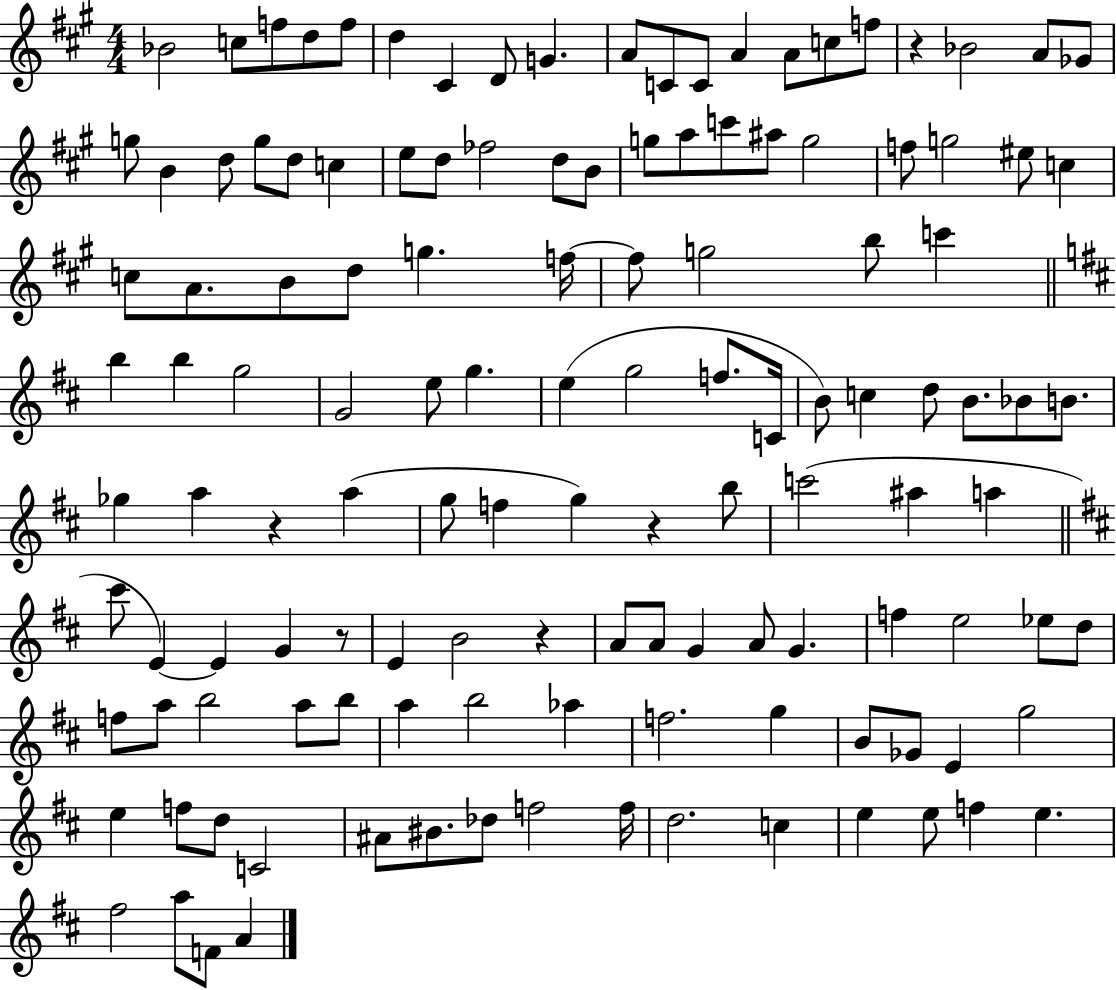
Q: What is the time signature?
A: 4/4